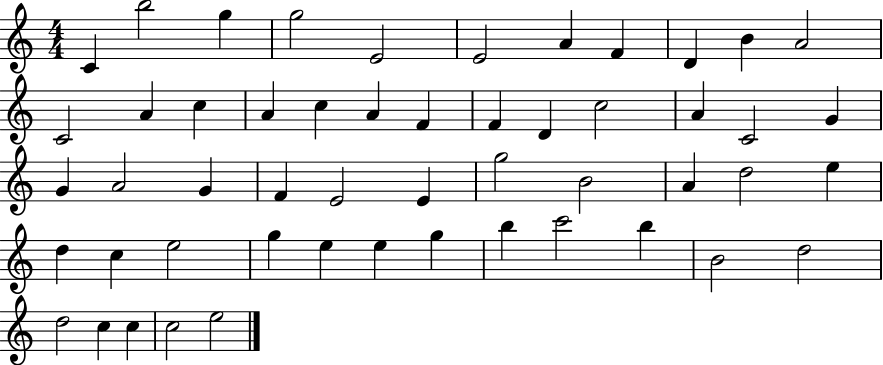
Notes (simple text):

C4/q B5/h G5/q G5/h E4/h E4/h A4/q F4/q D4/q B4/q A4/h C4/h A4/q C5/q A4/q C5/q A4/q F4/q F4/q D4/q C5/h A4/q C4/h G4/q G4/q A4/h G4/q F4/q E4/h E4/q G5/h B4/h A4/q D5/h E5/q D5/q C5/q E5/h G5/q E5/q E5/q G5/q B5/q C6/h B5/q B4/h D5/h D5/h C5/q C5/q C5/h E5/h